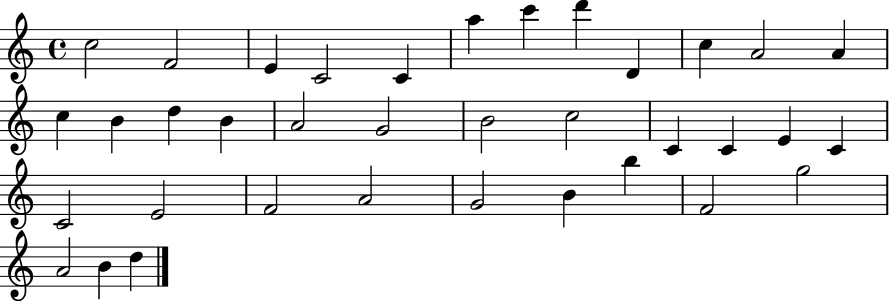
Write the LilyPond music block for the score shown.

{
  \clef treble
  \time 4/4
  \defaultTimeSignature
  \key c \major
  c''2 f'2 | e'4 c'2 c'4 | a''4 c'''4 d'''4 d'4 | c''4 a'2 a'4 | \break c''4 b'4 d''4 b'4 | a'2 g'2 | b'2 c''2 | c'4 c'4 e'4 c'4 | \break c'2 e'2 | f'2 a'2 | g'2 b'4 b''4 | f'2 g''2 | \break a'2 b'4 d''4 | \bar "|."
}